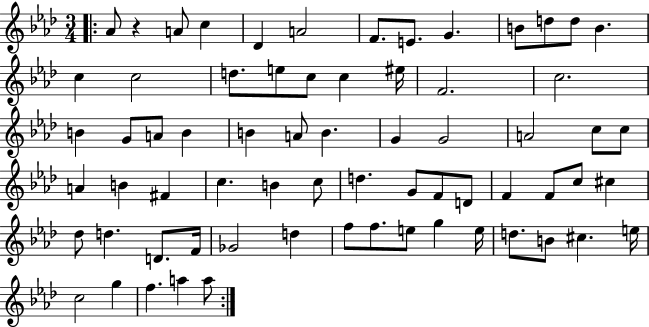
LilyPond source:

{
  \clef treble
  \numericTimeSignature
  \time 3/4
  \key aes \major
  \repeat volta 2 { \bar ".|:" aes'8 r4 a'8 c''4 | des'4 a'2 | f'8. e'8. g'4. | b'8 d''8 d''8 b'4. | \break c''4 c''2 | d''8. e''8 c''8 c''4 eis''16 | f'2. | c''2. | \break b'4 g'8 a'8 b'4 | b'4 a'8 b'4. | g'4 g'2 | a'2 c''8 c''8 | \break a'4 b'4 fis'4 | c''4. b'4 c''8 | d''4. g'8 f'8 d'8 | f'4 f'8 c''8 cis''4 | \break des''8 d''4. d'8. f'16 | ges'2 d''4 | f''8 f''8. e''8 g''4 e''16 | d''8. b'8 cis''4. e''16 | \break c''2 g''4 | f''4. a''4 a''8 | }
}